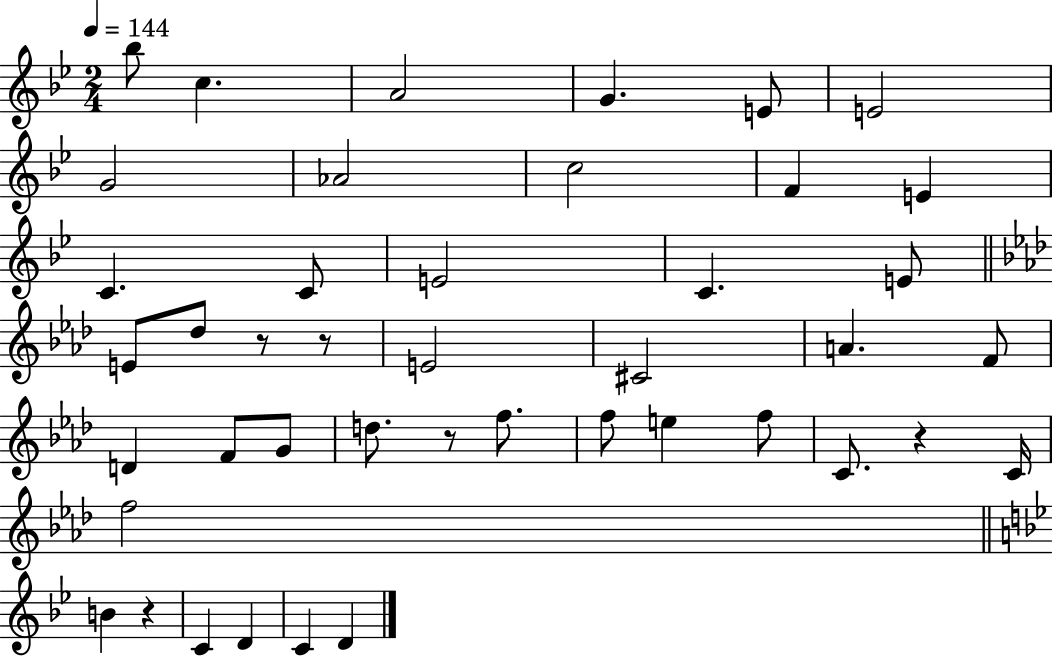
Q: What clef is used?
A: treble